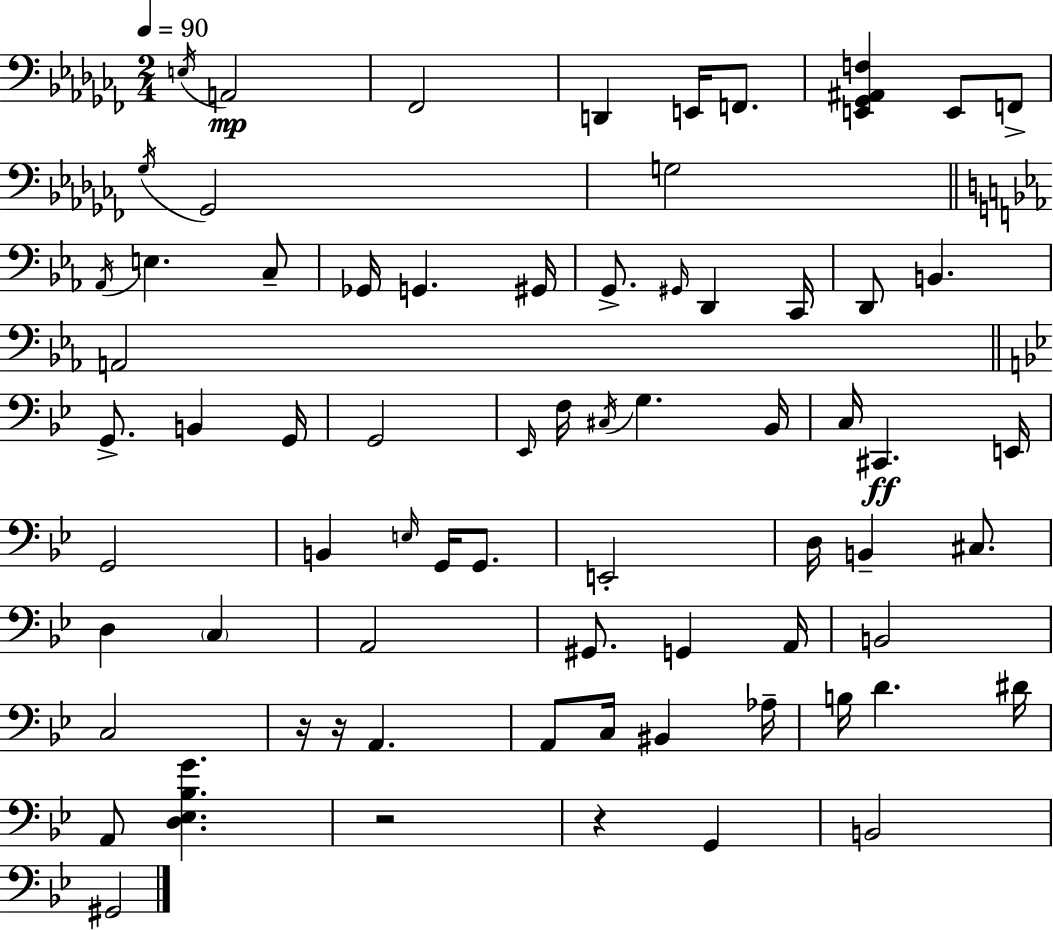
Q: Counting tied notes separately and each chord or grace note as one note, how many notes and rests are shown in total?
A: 71